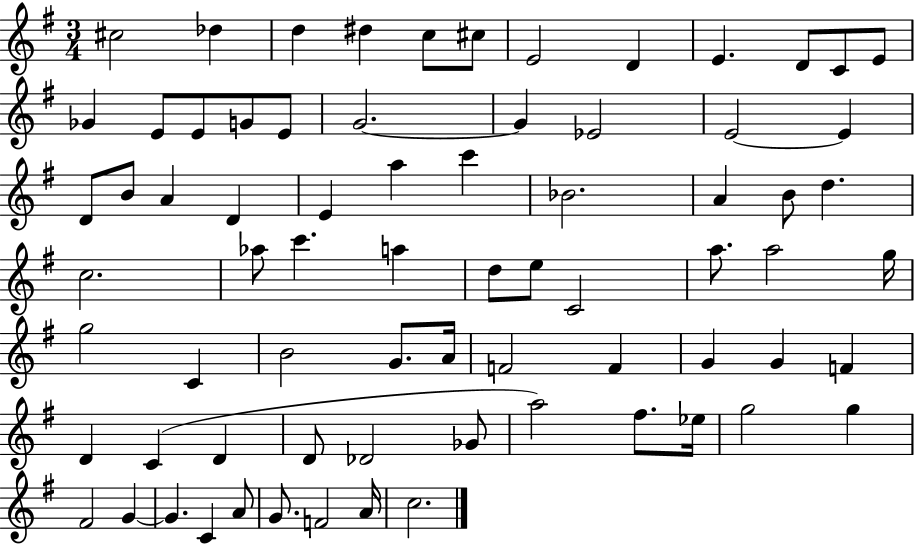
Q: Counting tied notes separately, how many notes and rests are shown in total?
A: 73